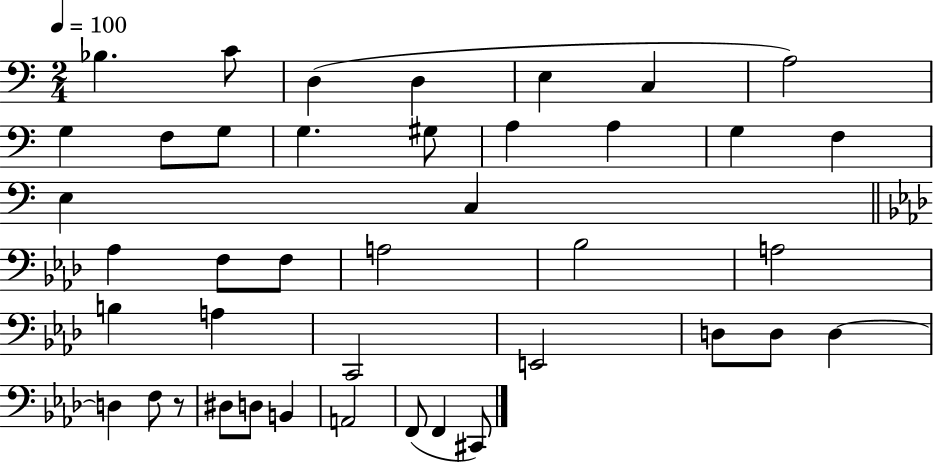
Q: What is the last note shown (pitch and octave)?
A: C#2